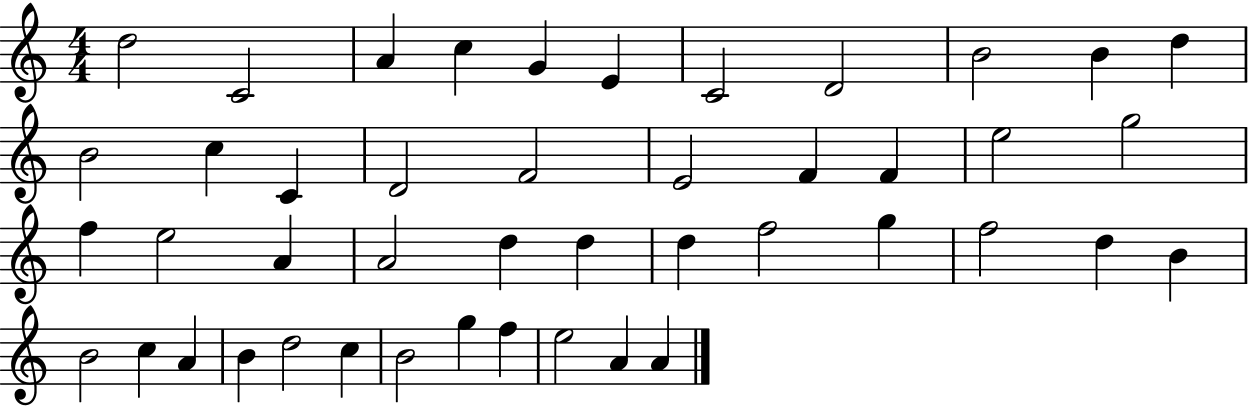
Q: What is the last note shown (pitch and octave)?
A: A4